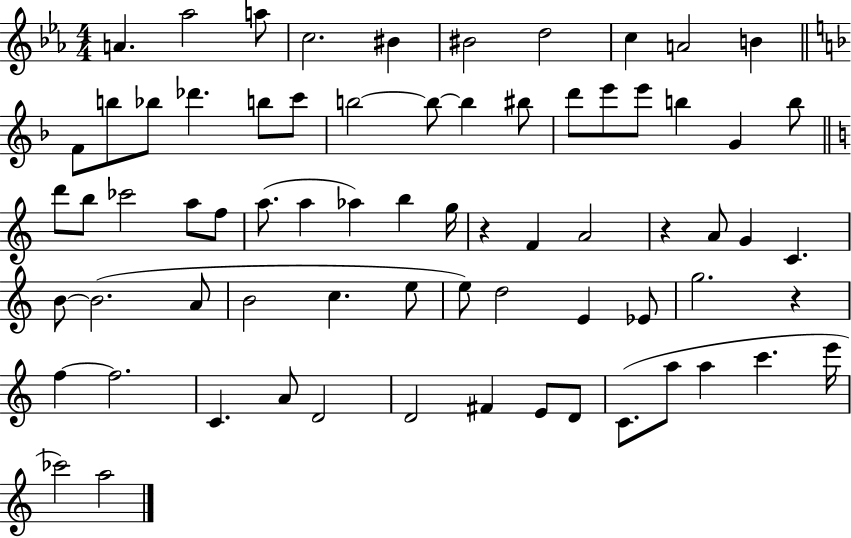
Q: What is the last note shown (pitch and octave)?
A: A5